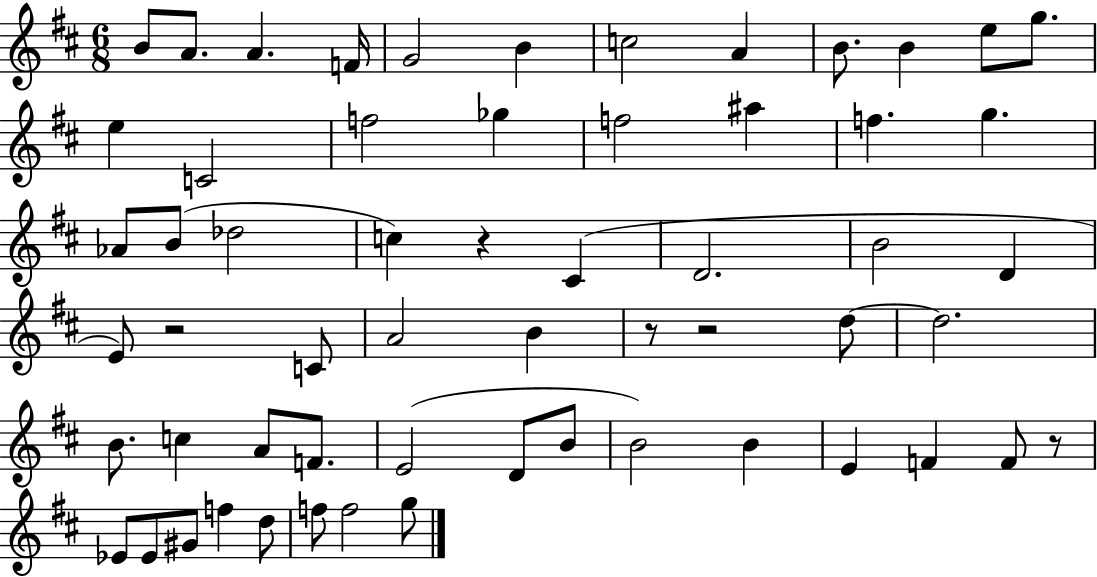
B4/e A4/e. A4/q. F4/s G4/h B4/q C5/h A4/q B4/e. B4/q E5/e G5/e. E5/q C4/h F5/h Gb5/q F5/h A#5/q F5/q. G5/q. Ab4/e B4/e Db5/h C5/q R/q C#4/q D4/h. B4/h D4/q E4/e R/h C4/e A4/h B4/q R/e R/h D5/e D5/h. B4/e. C5/q A4/e F4/e. E4/h D4/e B4/e B4/h B4/q E4/q F4/q F4/e R/e Eb4/e Eb4/e G#4/e F5/q D5/e F5/e F5/h G5/e